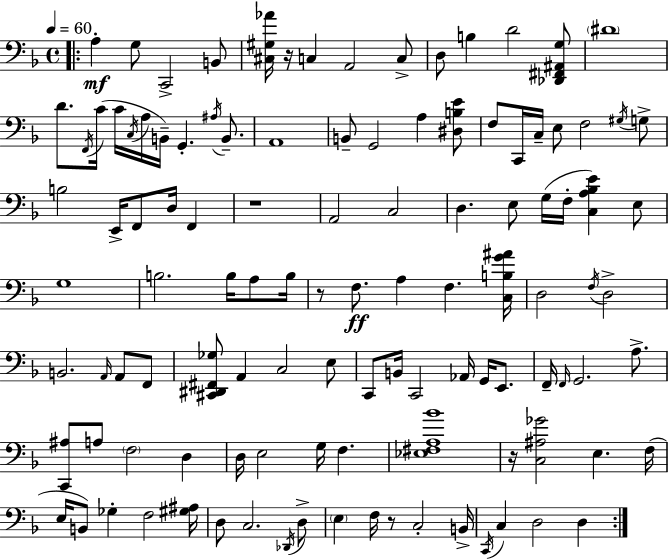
{
  \clef bass
  \time 4/4
  \defaultTimeSignature
  \key d \minor
  \tempo 4 = 60
  \repeat volta 2 { \bar ".|:" a4-.\mf g8 c,2-> b,8 | <cis gis aes'>16 r16 c4 a,2 c8-> | d8 b4 d'2 <des, fis, ais, g>8 | \parenthesize dis'1 | \break d'8. \acciaccatura { f,16 } c'16( c'16 \acciaccatura { c16 } a16 b,16--) g,4.-. \acciaccatura { ais16 } b,8.-- | a,1 | b,8-- g,2 a4 <dis b e'>8 | f8 c,16 c16-- e8 f2 \acciaccatura { gis16 } g8-> | \break b2 e,16-> f,8 d16 f,4 | r1 | a,2 c2 | d4. e8 g16( f16-. <c a bes e'>4) e8 | \break g1 | b2. b16 a8 b16 | r8 f8.\ff a4 f4. <c b g' ais'>16 | d2 \acciaccatura { f16 } d2-> | \break b,2. \grace { a,16 } a,8 f,8 | <cis, dis, fis, ges>8 a,4 c2 e8 | c,8 b,16 c,2 aes,16 g,16 e,8. | f,16-- \grace { f,16 } g,2. a8.-> | \break <c, ais>8 a8 \parenthesize f2 d4 | d16 e2 g16 f4. | <ees fis a bes'>1 | r16 <c ais ges'>2 e4. f16( | \break e16 b,8) ges4-. f2 <gis ais>16 | d8 c2. \acciaccatura { des,16 } d8-> | \parenthesize e4 f16 r8 c2-. b,16-> | \acciaccatura { c,16 } c4 d2 d4 | \break }
}